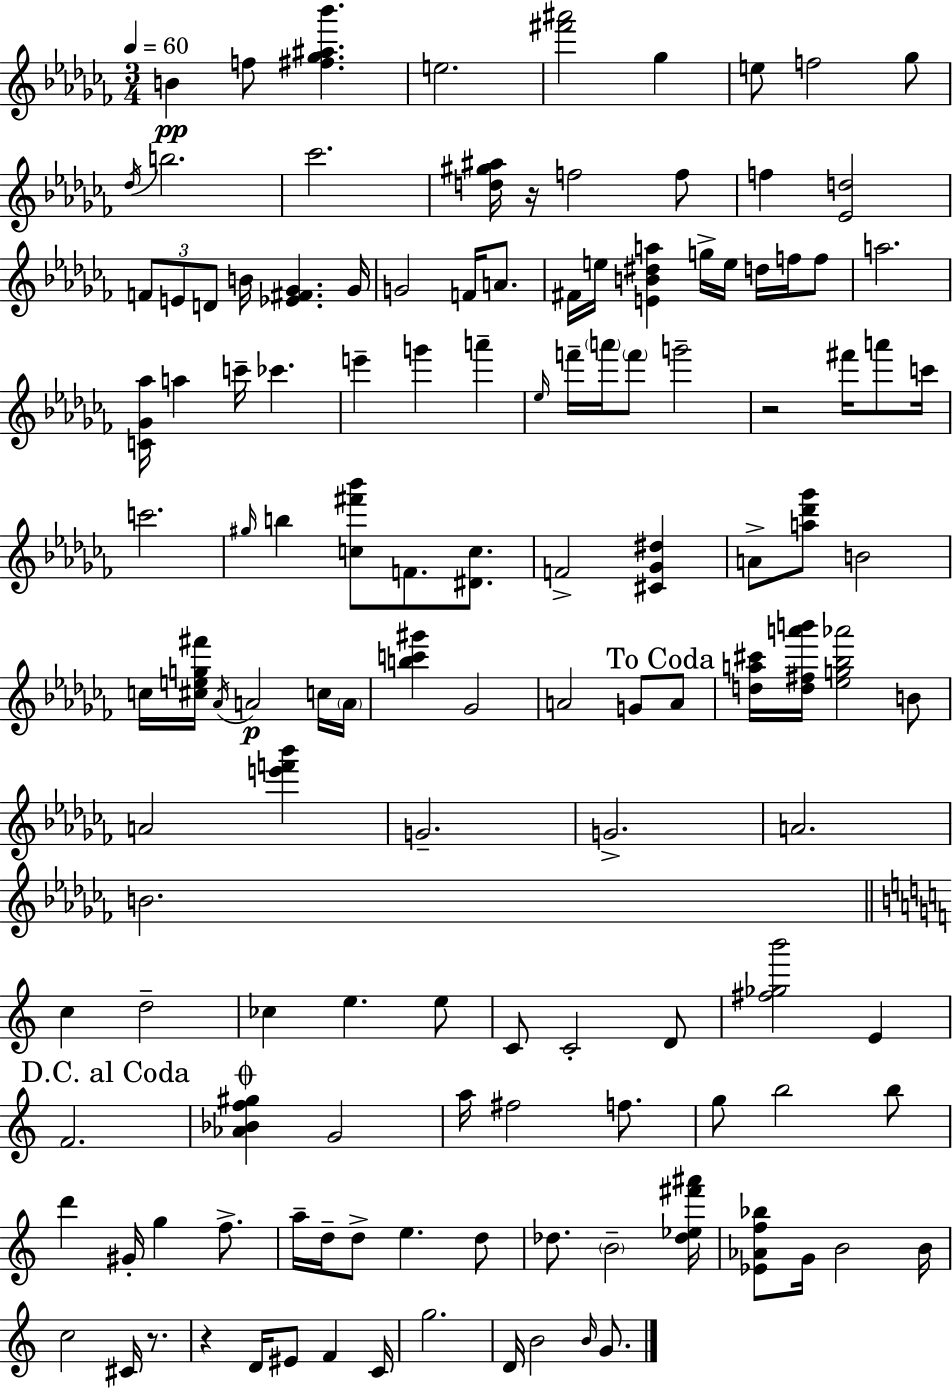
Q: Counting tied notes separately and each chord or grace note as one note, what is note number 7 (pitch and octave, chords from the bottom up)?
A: E5